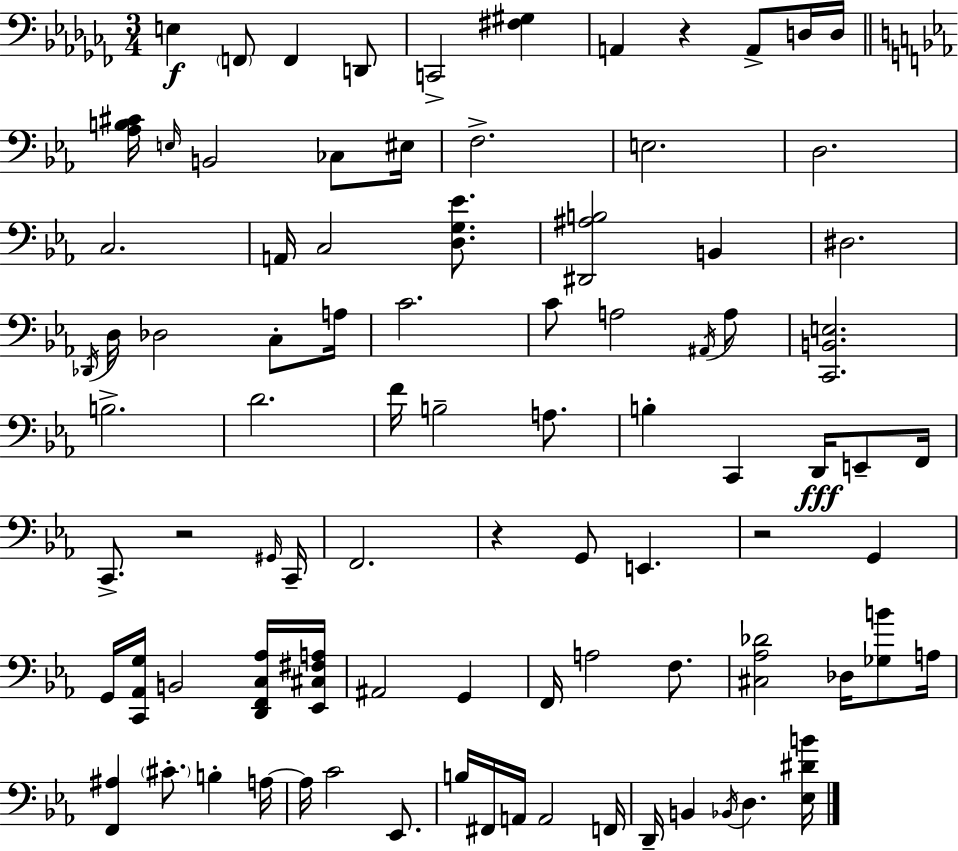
X:1
T:
M:3/4
L:1/8
K:Abm clef=bass
!f!=E,2 =F,, =F,,2 =D,, | !accent!=C,,4 [^F,^G,]2 | =A,,2 z2 !accent!=A,, =D,/2 =D,/2 ||
K:Cm clef=bass
[A,=B,^C]/2 {=E,/2} =B,,4 _C, ^E,/2 | !accent!F,6 | =E,6 | D,6 |
C,6 | =A,,/2 C,4 [D,G,E]3/2 | [^D,,^A,=B,]4 =B,,2 | ^D,6 |
{/_D,,/2} =D,/2 _D,4 .C, =A,/2 | C6 | C =A,4 {/^A,,/2} =A, | [C,,=B,,=E,]6 |
!accent!=B,6 | D6 | F/2 !tenuto!=B,4 =A,3/2 | .=B,2 C,,2 !fff!D,,/2 !tenuto!=E,, F,,/2 |
!accent!C,,3/2 z4 {^G,,/2} !tenuto!C,,/2 | F,,6 | z2 G,, =E,,3 | z4 G,,2 |
G,,/2 [C,,A,,G,]/2 =B,,4 [D,,F,,C,A,]/2 [E,,^C,^F,=A,]/2 | ^A,,4 G,,2 | F,,/2 =A,4 F,3/2 | [^C,A,_D]4 _D,/2 [_G,=B] =A,/2 |
[F,,^A,]2 .^C3/2 .=B,2 =A,/2- | =A,/2 C4 E,,3/2 | =B,/2 ^F,,/2 =A,,/2 =A,,4 =F,,/2 | !tenuto!D,,/2 =B,,2 {/_B,,/2} D,3 [E,^D=B]/2 |]